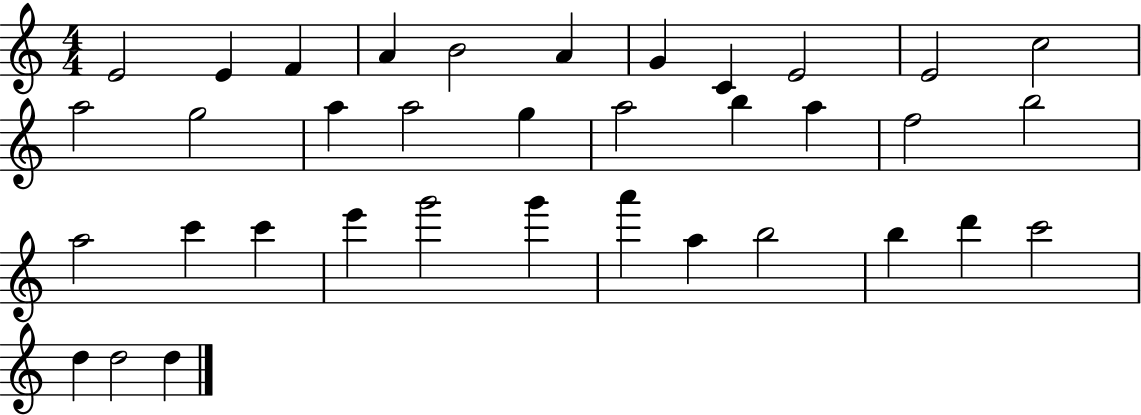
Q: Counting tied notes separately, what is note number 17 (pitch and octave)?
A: A5